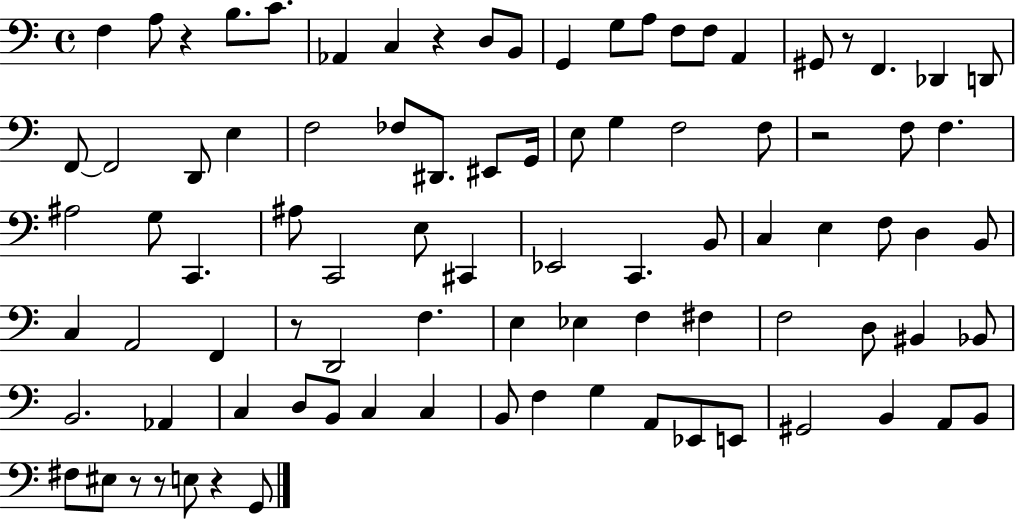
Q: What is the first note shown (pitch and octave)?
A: F3